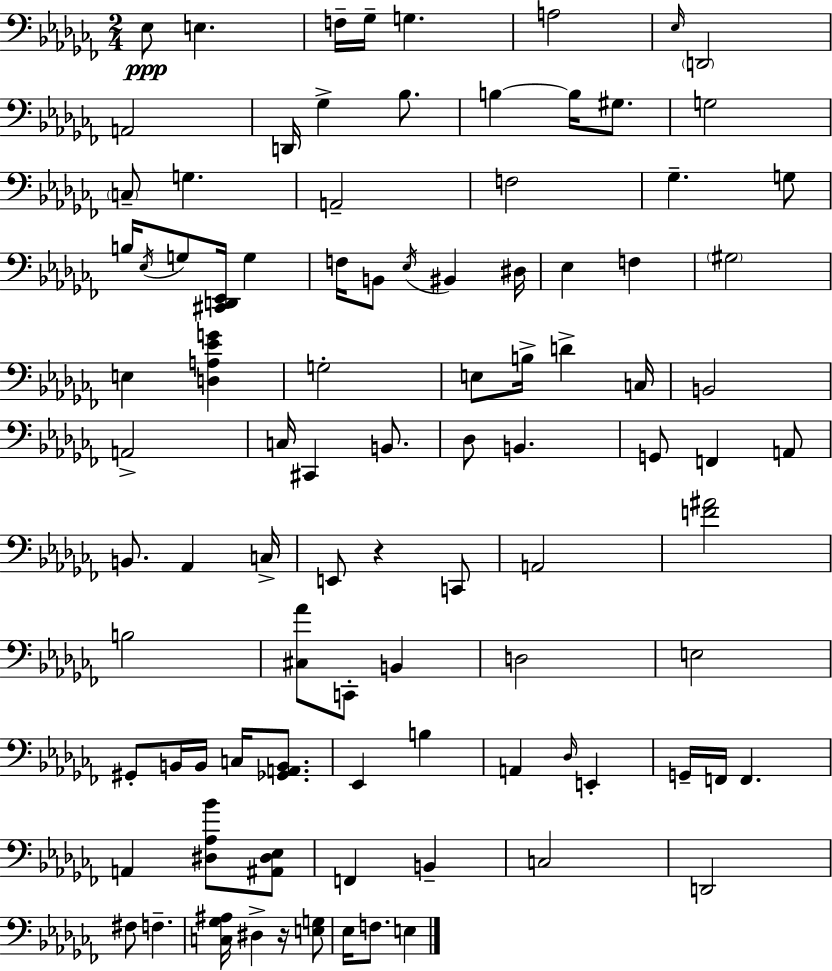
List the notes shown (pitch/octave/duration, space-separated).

Eb3/e E3/q. F3/s Gb3/s G3/q. A3/h {Eb3/s} D2/h A2/h D2/s Gb3/q Bb3/e. B3/q B3/s G#3/e. G3/h C3/e G3/q. A2/h F3/h Gb3/q. G3/e B3/s {Eb3/s} G3/e [C#2,D2,Eb2]/s G3/q F3/s B2/e {Eb3/s} B#2/q D#3/s Eb3/q F3/q G#3/h E3/q [D3,A3,Eb4,G4]/q G3/h E3/e B3/s D4/q C3/s B2/h A2/h C3/s C#2/q B2/e. Db3/e B2/q. G2/e F2/q A2/e B2/e. Ab2/q C3/s E2/e R/q C2/e A2/h [F4,A#4]/h B3/h [C#3,Ab4]/e C2/e B2/q D3/h E3/h G#2/e B2/s B2/s C3/s [Gb2,A2,B2]/e. Eb2/q B3/q A2/q {Db3/s} E2/q G2/s F2/s F2/q. A2/q [D#3,Ab3,Bb4]/e [A#2,D#3,Eb3]/e F2/q B2/q C3/h D2/h F#3/e F3/q. [C3,Gb3,A#3]/s D#3/q R/s [E3,G3]/e Eb3/s F3/e. E3/q